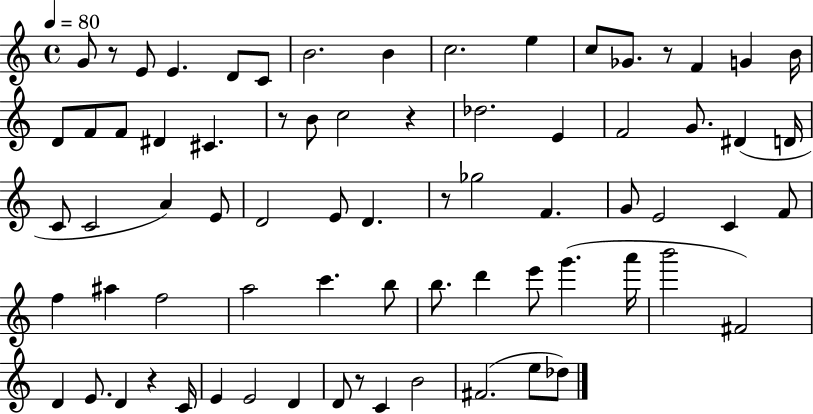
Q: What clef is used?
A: treble